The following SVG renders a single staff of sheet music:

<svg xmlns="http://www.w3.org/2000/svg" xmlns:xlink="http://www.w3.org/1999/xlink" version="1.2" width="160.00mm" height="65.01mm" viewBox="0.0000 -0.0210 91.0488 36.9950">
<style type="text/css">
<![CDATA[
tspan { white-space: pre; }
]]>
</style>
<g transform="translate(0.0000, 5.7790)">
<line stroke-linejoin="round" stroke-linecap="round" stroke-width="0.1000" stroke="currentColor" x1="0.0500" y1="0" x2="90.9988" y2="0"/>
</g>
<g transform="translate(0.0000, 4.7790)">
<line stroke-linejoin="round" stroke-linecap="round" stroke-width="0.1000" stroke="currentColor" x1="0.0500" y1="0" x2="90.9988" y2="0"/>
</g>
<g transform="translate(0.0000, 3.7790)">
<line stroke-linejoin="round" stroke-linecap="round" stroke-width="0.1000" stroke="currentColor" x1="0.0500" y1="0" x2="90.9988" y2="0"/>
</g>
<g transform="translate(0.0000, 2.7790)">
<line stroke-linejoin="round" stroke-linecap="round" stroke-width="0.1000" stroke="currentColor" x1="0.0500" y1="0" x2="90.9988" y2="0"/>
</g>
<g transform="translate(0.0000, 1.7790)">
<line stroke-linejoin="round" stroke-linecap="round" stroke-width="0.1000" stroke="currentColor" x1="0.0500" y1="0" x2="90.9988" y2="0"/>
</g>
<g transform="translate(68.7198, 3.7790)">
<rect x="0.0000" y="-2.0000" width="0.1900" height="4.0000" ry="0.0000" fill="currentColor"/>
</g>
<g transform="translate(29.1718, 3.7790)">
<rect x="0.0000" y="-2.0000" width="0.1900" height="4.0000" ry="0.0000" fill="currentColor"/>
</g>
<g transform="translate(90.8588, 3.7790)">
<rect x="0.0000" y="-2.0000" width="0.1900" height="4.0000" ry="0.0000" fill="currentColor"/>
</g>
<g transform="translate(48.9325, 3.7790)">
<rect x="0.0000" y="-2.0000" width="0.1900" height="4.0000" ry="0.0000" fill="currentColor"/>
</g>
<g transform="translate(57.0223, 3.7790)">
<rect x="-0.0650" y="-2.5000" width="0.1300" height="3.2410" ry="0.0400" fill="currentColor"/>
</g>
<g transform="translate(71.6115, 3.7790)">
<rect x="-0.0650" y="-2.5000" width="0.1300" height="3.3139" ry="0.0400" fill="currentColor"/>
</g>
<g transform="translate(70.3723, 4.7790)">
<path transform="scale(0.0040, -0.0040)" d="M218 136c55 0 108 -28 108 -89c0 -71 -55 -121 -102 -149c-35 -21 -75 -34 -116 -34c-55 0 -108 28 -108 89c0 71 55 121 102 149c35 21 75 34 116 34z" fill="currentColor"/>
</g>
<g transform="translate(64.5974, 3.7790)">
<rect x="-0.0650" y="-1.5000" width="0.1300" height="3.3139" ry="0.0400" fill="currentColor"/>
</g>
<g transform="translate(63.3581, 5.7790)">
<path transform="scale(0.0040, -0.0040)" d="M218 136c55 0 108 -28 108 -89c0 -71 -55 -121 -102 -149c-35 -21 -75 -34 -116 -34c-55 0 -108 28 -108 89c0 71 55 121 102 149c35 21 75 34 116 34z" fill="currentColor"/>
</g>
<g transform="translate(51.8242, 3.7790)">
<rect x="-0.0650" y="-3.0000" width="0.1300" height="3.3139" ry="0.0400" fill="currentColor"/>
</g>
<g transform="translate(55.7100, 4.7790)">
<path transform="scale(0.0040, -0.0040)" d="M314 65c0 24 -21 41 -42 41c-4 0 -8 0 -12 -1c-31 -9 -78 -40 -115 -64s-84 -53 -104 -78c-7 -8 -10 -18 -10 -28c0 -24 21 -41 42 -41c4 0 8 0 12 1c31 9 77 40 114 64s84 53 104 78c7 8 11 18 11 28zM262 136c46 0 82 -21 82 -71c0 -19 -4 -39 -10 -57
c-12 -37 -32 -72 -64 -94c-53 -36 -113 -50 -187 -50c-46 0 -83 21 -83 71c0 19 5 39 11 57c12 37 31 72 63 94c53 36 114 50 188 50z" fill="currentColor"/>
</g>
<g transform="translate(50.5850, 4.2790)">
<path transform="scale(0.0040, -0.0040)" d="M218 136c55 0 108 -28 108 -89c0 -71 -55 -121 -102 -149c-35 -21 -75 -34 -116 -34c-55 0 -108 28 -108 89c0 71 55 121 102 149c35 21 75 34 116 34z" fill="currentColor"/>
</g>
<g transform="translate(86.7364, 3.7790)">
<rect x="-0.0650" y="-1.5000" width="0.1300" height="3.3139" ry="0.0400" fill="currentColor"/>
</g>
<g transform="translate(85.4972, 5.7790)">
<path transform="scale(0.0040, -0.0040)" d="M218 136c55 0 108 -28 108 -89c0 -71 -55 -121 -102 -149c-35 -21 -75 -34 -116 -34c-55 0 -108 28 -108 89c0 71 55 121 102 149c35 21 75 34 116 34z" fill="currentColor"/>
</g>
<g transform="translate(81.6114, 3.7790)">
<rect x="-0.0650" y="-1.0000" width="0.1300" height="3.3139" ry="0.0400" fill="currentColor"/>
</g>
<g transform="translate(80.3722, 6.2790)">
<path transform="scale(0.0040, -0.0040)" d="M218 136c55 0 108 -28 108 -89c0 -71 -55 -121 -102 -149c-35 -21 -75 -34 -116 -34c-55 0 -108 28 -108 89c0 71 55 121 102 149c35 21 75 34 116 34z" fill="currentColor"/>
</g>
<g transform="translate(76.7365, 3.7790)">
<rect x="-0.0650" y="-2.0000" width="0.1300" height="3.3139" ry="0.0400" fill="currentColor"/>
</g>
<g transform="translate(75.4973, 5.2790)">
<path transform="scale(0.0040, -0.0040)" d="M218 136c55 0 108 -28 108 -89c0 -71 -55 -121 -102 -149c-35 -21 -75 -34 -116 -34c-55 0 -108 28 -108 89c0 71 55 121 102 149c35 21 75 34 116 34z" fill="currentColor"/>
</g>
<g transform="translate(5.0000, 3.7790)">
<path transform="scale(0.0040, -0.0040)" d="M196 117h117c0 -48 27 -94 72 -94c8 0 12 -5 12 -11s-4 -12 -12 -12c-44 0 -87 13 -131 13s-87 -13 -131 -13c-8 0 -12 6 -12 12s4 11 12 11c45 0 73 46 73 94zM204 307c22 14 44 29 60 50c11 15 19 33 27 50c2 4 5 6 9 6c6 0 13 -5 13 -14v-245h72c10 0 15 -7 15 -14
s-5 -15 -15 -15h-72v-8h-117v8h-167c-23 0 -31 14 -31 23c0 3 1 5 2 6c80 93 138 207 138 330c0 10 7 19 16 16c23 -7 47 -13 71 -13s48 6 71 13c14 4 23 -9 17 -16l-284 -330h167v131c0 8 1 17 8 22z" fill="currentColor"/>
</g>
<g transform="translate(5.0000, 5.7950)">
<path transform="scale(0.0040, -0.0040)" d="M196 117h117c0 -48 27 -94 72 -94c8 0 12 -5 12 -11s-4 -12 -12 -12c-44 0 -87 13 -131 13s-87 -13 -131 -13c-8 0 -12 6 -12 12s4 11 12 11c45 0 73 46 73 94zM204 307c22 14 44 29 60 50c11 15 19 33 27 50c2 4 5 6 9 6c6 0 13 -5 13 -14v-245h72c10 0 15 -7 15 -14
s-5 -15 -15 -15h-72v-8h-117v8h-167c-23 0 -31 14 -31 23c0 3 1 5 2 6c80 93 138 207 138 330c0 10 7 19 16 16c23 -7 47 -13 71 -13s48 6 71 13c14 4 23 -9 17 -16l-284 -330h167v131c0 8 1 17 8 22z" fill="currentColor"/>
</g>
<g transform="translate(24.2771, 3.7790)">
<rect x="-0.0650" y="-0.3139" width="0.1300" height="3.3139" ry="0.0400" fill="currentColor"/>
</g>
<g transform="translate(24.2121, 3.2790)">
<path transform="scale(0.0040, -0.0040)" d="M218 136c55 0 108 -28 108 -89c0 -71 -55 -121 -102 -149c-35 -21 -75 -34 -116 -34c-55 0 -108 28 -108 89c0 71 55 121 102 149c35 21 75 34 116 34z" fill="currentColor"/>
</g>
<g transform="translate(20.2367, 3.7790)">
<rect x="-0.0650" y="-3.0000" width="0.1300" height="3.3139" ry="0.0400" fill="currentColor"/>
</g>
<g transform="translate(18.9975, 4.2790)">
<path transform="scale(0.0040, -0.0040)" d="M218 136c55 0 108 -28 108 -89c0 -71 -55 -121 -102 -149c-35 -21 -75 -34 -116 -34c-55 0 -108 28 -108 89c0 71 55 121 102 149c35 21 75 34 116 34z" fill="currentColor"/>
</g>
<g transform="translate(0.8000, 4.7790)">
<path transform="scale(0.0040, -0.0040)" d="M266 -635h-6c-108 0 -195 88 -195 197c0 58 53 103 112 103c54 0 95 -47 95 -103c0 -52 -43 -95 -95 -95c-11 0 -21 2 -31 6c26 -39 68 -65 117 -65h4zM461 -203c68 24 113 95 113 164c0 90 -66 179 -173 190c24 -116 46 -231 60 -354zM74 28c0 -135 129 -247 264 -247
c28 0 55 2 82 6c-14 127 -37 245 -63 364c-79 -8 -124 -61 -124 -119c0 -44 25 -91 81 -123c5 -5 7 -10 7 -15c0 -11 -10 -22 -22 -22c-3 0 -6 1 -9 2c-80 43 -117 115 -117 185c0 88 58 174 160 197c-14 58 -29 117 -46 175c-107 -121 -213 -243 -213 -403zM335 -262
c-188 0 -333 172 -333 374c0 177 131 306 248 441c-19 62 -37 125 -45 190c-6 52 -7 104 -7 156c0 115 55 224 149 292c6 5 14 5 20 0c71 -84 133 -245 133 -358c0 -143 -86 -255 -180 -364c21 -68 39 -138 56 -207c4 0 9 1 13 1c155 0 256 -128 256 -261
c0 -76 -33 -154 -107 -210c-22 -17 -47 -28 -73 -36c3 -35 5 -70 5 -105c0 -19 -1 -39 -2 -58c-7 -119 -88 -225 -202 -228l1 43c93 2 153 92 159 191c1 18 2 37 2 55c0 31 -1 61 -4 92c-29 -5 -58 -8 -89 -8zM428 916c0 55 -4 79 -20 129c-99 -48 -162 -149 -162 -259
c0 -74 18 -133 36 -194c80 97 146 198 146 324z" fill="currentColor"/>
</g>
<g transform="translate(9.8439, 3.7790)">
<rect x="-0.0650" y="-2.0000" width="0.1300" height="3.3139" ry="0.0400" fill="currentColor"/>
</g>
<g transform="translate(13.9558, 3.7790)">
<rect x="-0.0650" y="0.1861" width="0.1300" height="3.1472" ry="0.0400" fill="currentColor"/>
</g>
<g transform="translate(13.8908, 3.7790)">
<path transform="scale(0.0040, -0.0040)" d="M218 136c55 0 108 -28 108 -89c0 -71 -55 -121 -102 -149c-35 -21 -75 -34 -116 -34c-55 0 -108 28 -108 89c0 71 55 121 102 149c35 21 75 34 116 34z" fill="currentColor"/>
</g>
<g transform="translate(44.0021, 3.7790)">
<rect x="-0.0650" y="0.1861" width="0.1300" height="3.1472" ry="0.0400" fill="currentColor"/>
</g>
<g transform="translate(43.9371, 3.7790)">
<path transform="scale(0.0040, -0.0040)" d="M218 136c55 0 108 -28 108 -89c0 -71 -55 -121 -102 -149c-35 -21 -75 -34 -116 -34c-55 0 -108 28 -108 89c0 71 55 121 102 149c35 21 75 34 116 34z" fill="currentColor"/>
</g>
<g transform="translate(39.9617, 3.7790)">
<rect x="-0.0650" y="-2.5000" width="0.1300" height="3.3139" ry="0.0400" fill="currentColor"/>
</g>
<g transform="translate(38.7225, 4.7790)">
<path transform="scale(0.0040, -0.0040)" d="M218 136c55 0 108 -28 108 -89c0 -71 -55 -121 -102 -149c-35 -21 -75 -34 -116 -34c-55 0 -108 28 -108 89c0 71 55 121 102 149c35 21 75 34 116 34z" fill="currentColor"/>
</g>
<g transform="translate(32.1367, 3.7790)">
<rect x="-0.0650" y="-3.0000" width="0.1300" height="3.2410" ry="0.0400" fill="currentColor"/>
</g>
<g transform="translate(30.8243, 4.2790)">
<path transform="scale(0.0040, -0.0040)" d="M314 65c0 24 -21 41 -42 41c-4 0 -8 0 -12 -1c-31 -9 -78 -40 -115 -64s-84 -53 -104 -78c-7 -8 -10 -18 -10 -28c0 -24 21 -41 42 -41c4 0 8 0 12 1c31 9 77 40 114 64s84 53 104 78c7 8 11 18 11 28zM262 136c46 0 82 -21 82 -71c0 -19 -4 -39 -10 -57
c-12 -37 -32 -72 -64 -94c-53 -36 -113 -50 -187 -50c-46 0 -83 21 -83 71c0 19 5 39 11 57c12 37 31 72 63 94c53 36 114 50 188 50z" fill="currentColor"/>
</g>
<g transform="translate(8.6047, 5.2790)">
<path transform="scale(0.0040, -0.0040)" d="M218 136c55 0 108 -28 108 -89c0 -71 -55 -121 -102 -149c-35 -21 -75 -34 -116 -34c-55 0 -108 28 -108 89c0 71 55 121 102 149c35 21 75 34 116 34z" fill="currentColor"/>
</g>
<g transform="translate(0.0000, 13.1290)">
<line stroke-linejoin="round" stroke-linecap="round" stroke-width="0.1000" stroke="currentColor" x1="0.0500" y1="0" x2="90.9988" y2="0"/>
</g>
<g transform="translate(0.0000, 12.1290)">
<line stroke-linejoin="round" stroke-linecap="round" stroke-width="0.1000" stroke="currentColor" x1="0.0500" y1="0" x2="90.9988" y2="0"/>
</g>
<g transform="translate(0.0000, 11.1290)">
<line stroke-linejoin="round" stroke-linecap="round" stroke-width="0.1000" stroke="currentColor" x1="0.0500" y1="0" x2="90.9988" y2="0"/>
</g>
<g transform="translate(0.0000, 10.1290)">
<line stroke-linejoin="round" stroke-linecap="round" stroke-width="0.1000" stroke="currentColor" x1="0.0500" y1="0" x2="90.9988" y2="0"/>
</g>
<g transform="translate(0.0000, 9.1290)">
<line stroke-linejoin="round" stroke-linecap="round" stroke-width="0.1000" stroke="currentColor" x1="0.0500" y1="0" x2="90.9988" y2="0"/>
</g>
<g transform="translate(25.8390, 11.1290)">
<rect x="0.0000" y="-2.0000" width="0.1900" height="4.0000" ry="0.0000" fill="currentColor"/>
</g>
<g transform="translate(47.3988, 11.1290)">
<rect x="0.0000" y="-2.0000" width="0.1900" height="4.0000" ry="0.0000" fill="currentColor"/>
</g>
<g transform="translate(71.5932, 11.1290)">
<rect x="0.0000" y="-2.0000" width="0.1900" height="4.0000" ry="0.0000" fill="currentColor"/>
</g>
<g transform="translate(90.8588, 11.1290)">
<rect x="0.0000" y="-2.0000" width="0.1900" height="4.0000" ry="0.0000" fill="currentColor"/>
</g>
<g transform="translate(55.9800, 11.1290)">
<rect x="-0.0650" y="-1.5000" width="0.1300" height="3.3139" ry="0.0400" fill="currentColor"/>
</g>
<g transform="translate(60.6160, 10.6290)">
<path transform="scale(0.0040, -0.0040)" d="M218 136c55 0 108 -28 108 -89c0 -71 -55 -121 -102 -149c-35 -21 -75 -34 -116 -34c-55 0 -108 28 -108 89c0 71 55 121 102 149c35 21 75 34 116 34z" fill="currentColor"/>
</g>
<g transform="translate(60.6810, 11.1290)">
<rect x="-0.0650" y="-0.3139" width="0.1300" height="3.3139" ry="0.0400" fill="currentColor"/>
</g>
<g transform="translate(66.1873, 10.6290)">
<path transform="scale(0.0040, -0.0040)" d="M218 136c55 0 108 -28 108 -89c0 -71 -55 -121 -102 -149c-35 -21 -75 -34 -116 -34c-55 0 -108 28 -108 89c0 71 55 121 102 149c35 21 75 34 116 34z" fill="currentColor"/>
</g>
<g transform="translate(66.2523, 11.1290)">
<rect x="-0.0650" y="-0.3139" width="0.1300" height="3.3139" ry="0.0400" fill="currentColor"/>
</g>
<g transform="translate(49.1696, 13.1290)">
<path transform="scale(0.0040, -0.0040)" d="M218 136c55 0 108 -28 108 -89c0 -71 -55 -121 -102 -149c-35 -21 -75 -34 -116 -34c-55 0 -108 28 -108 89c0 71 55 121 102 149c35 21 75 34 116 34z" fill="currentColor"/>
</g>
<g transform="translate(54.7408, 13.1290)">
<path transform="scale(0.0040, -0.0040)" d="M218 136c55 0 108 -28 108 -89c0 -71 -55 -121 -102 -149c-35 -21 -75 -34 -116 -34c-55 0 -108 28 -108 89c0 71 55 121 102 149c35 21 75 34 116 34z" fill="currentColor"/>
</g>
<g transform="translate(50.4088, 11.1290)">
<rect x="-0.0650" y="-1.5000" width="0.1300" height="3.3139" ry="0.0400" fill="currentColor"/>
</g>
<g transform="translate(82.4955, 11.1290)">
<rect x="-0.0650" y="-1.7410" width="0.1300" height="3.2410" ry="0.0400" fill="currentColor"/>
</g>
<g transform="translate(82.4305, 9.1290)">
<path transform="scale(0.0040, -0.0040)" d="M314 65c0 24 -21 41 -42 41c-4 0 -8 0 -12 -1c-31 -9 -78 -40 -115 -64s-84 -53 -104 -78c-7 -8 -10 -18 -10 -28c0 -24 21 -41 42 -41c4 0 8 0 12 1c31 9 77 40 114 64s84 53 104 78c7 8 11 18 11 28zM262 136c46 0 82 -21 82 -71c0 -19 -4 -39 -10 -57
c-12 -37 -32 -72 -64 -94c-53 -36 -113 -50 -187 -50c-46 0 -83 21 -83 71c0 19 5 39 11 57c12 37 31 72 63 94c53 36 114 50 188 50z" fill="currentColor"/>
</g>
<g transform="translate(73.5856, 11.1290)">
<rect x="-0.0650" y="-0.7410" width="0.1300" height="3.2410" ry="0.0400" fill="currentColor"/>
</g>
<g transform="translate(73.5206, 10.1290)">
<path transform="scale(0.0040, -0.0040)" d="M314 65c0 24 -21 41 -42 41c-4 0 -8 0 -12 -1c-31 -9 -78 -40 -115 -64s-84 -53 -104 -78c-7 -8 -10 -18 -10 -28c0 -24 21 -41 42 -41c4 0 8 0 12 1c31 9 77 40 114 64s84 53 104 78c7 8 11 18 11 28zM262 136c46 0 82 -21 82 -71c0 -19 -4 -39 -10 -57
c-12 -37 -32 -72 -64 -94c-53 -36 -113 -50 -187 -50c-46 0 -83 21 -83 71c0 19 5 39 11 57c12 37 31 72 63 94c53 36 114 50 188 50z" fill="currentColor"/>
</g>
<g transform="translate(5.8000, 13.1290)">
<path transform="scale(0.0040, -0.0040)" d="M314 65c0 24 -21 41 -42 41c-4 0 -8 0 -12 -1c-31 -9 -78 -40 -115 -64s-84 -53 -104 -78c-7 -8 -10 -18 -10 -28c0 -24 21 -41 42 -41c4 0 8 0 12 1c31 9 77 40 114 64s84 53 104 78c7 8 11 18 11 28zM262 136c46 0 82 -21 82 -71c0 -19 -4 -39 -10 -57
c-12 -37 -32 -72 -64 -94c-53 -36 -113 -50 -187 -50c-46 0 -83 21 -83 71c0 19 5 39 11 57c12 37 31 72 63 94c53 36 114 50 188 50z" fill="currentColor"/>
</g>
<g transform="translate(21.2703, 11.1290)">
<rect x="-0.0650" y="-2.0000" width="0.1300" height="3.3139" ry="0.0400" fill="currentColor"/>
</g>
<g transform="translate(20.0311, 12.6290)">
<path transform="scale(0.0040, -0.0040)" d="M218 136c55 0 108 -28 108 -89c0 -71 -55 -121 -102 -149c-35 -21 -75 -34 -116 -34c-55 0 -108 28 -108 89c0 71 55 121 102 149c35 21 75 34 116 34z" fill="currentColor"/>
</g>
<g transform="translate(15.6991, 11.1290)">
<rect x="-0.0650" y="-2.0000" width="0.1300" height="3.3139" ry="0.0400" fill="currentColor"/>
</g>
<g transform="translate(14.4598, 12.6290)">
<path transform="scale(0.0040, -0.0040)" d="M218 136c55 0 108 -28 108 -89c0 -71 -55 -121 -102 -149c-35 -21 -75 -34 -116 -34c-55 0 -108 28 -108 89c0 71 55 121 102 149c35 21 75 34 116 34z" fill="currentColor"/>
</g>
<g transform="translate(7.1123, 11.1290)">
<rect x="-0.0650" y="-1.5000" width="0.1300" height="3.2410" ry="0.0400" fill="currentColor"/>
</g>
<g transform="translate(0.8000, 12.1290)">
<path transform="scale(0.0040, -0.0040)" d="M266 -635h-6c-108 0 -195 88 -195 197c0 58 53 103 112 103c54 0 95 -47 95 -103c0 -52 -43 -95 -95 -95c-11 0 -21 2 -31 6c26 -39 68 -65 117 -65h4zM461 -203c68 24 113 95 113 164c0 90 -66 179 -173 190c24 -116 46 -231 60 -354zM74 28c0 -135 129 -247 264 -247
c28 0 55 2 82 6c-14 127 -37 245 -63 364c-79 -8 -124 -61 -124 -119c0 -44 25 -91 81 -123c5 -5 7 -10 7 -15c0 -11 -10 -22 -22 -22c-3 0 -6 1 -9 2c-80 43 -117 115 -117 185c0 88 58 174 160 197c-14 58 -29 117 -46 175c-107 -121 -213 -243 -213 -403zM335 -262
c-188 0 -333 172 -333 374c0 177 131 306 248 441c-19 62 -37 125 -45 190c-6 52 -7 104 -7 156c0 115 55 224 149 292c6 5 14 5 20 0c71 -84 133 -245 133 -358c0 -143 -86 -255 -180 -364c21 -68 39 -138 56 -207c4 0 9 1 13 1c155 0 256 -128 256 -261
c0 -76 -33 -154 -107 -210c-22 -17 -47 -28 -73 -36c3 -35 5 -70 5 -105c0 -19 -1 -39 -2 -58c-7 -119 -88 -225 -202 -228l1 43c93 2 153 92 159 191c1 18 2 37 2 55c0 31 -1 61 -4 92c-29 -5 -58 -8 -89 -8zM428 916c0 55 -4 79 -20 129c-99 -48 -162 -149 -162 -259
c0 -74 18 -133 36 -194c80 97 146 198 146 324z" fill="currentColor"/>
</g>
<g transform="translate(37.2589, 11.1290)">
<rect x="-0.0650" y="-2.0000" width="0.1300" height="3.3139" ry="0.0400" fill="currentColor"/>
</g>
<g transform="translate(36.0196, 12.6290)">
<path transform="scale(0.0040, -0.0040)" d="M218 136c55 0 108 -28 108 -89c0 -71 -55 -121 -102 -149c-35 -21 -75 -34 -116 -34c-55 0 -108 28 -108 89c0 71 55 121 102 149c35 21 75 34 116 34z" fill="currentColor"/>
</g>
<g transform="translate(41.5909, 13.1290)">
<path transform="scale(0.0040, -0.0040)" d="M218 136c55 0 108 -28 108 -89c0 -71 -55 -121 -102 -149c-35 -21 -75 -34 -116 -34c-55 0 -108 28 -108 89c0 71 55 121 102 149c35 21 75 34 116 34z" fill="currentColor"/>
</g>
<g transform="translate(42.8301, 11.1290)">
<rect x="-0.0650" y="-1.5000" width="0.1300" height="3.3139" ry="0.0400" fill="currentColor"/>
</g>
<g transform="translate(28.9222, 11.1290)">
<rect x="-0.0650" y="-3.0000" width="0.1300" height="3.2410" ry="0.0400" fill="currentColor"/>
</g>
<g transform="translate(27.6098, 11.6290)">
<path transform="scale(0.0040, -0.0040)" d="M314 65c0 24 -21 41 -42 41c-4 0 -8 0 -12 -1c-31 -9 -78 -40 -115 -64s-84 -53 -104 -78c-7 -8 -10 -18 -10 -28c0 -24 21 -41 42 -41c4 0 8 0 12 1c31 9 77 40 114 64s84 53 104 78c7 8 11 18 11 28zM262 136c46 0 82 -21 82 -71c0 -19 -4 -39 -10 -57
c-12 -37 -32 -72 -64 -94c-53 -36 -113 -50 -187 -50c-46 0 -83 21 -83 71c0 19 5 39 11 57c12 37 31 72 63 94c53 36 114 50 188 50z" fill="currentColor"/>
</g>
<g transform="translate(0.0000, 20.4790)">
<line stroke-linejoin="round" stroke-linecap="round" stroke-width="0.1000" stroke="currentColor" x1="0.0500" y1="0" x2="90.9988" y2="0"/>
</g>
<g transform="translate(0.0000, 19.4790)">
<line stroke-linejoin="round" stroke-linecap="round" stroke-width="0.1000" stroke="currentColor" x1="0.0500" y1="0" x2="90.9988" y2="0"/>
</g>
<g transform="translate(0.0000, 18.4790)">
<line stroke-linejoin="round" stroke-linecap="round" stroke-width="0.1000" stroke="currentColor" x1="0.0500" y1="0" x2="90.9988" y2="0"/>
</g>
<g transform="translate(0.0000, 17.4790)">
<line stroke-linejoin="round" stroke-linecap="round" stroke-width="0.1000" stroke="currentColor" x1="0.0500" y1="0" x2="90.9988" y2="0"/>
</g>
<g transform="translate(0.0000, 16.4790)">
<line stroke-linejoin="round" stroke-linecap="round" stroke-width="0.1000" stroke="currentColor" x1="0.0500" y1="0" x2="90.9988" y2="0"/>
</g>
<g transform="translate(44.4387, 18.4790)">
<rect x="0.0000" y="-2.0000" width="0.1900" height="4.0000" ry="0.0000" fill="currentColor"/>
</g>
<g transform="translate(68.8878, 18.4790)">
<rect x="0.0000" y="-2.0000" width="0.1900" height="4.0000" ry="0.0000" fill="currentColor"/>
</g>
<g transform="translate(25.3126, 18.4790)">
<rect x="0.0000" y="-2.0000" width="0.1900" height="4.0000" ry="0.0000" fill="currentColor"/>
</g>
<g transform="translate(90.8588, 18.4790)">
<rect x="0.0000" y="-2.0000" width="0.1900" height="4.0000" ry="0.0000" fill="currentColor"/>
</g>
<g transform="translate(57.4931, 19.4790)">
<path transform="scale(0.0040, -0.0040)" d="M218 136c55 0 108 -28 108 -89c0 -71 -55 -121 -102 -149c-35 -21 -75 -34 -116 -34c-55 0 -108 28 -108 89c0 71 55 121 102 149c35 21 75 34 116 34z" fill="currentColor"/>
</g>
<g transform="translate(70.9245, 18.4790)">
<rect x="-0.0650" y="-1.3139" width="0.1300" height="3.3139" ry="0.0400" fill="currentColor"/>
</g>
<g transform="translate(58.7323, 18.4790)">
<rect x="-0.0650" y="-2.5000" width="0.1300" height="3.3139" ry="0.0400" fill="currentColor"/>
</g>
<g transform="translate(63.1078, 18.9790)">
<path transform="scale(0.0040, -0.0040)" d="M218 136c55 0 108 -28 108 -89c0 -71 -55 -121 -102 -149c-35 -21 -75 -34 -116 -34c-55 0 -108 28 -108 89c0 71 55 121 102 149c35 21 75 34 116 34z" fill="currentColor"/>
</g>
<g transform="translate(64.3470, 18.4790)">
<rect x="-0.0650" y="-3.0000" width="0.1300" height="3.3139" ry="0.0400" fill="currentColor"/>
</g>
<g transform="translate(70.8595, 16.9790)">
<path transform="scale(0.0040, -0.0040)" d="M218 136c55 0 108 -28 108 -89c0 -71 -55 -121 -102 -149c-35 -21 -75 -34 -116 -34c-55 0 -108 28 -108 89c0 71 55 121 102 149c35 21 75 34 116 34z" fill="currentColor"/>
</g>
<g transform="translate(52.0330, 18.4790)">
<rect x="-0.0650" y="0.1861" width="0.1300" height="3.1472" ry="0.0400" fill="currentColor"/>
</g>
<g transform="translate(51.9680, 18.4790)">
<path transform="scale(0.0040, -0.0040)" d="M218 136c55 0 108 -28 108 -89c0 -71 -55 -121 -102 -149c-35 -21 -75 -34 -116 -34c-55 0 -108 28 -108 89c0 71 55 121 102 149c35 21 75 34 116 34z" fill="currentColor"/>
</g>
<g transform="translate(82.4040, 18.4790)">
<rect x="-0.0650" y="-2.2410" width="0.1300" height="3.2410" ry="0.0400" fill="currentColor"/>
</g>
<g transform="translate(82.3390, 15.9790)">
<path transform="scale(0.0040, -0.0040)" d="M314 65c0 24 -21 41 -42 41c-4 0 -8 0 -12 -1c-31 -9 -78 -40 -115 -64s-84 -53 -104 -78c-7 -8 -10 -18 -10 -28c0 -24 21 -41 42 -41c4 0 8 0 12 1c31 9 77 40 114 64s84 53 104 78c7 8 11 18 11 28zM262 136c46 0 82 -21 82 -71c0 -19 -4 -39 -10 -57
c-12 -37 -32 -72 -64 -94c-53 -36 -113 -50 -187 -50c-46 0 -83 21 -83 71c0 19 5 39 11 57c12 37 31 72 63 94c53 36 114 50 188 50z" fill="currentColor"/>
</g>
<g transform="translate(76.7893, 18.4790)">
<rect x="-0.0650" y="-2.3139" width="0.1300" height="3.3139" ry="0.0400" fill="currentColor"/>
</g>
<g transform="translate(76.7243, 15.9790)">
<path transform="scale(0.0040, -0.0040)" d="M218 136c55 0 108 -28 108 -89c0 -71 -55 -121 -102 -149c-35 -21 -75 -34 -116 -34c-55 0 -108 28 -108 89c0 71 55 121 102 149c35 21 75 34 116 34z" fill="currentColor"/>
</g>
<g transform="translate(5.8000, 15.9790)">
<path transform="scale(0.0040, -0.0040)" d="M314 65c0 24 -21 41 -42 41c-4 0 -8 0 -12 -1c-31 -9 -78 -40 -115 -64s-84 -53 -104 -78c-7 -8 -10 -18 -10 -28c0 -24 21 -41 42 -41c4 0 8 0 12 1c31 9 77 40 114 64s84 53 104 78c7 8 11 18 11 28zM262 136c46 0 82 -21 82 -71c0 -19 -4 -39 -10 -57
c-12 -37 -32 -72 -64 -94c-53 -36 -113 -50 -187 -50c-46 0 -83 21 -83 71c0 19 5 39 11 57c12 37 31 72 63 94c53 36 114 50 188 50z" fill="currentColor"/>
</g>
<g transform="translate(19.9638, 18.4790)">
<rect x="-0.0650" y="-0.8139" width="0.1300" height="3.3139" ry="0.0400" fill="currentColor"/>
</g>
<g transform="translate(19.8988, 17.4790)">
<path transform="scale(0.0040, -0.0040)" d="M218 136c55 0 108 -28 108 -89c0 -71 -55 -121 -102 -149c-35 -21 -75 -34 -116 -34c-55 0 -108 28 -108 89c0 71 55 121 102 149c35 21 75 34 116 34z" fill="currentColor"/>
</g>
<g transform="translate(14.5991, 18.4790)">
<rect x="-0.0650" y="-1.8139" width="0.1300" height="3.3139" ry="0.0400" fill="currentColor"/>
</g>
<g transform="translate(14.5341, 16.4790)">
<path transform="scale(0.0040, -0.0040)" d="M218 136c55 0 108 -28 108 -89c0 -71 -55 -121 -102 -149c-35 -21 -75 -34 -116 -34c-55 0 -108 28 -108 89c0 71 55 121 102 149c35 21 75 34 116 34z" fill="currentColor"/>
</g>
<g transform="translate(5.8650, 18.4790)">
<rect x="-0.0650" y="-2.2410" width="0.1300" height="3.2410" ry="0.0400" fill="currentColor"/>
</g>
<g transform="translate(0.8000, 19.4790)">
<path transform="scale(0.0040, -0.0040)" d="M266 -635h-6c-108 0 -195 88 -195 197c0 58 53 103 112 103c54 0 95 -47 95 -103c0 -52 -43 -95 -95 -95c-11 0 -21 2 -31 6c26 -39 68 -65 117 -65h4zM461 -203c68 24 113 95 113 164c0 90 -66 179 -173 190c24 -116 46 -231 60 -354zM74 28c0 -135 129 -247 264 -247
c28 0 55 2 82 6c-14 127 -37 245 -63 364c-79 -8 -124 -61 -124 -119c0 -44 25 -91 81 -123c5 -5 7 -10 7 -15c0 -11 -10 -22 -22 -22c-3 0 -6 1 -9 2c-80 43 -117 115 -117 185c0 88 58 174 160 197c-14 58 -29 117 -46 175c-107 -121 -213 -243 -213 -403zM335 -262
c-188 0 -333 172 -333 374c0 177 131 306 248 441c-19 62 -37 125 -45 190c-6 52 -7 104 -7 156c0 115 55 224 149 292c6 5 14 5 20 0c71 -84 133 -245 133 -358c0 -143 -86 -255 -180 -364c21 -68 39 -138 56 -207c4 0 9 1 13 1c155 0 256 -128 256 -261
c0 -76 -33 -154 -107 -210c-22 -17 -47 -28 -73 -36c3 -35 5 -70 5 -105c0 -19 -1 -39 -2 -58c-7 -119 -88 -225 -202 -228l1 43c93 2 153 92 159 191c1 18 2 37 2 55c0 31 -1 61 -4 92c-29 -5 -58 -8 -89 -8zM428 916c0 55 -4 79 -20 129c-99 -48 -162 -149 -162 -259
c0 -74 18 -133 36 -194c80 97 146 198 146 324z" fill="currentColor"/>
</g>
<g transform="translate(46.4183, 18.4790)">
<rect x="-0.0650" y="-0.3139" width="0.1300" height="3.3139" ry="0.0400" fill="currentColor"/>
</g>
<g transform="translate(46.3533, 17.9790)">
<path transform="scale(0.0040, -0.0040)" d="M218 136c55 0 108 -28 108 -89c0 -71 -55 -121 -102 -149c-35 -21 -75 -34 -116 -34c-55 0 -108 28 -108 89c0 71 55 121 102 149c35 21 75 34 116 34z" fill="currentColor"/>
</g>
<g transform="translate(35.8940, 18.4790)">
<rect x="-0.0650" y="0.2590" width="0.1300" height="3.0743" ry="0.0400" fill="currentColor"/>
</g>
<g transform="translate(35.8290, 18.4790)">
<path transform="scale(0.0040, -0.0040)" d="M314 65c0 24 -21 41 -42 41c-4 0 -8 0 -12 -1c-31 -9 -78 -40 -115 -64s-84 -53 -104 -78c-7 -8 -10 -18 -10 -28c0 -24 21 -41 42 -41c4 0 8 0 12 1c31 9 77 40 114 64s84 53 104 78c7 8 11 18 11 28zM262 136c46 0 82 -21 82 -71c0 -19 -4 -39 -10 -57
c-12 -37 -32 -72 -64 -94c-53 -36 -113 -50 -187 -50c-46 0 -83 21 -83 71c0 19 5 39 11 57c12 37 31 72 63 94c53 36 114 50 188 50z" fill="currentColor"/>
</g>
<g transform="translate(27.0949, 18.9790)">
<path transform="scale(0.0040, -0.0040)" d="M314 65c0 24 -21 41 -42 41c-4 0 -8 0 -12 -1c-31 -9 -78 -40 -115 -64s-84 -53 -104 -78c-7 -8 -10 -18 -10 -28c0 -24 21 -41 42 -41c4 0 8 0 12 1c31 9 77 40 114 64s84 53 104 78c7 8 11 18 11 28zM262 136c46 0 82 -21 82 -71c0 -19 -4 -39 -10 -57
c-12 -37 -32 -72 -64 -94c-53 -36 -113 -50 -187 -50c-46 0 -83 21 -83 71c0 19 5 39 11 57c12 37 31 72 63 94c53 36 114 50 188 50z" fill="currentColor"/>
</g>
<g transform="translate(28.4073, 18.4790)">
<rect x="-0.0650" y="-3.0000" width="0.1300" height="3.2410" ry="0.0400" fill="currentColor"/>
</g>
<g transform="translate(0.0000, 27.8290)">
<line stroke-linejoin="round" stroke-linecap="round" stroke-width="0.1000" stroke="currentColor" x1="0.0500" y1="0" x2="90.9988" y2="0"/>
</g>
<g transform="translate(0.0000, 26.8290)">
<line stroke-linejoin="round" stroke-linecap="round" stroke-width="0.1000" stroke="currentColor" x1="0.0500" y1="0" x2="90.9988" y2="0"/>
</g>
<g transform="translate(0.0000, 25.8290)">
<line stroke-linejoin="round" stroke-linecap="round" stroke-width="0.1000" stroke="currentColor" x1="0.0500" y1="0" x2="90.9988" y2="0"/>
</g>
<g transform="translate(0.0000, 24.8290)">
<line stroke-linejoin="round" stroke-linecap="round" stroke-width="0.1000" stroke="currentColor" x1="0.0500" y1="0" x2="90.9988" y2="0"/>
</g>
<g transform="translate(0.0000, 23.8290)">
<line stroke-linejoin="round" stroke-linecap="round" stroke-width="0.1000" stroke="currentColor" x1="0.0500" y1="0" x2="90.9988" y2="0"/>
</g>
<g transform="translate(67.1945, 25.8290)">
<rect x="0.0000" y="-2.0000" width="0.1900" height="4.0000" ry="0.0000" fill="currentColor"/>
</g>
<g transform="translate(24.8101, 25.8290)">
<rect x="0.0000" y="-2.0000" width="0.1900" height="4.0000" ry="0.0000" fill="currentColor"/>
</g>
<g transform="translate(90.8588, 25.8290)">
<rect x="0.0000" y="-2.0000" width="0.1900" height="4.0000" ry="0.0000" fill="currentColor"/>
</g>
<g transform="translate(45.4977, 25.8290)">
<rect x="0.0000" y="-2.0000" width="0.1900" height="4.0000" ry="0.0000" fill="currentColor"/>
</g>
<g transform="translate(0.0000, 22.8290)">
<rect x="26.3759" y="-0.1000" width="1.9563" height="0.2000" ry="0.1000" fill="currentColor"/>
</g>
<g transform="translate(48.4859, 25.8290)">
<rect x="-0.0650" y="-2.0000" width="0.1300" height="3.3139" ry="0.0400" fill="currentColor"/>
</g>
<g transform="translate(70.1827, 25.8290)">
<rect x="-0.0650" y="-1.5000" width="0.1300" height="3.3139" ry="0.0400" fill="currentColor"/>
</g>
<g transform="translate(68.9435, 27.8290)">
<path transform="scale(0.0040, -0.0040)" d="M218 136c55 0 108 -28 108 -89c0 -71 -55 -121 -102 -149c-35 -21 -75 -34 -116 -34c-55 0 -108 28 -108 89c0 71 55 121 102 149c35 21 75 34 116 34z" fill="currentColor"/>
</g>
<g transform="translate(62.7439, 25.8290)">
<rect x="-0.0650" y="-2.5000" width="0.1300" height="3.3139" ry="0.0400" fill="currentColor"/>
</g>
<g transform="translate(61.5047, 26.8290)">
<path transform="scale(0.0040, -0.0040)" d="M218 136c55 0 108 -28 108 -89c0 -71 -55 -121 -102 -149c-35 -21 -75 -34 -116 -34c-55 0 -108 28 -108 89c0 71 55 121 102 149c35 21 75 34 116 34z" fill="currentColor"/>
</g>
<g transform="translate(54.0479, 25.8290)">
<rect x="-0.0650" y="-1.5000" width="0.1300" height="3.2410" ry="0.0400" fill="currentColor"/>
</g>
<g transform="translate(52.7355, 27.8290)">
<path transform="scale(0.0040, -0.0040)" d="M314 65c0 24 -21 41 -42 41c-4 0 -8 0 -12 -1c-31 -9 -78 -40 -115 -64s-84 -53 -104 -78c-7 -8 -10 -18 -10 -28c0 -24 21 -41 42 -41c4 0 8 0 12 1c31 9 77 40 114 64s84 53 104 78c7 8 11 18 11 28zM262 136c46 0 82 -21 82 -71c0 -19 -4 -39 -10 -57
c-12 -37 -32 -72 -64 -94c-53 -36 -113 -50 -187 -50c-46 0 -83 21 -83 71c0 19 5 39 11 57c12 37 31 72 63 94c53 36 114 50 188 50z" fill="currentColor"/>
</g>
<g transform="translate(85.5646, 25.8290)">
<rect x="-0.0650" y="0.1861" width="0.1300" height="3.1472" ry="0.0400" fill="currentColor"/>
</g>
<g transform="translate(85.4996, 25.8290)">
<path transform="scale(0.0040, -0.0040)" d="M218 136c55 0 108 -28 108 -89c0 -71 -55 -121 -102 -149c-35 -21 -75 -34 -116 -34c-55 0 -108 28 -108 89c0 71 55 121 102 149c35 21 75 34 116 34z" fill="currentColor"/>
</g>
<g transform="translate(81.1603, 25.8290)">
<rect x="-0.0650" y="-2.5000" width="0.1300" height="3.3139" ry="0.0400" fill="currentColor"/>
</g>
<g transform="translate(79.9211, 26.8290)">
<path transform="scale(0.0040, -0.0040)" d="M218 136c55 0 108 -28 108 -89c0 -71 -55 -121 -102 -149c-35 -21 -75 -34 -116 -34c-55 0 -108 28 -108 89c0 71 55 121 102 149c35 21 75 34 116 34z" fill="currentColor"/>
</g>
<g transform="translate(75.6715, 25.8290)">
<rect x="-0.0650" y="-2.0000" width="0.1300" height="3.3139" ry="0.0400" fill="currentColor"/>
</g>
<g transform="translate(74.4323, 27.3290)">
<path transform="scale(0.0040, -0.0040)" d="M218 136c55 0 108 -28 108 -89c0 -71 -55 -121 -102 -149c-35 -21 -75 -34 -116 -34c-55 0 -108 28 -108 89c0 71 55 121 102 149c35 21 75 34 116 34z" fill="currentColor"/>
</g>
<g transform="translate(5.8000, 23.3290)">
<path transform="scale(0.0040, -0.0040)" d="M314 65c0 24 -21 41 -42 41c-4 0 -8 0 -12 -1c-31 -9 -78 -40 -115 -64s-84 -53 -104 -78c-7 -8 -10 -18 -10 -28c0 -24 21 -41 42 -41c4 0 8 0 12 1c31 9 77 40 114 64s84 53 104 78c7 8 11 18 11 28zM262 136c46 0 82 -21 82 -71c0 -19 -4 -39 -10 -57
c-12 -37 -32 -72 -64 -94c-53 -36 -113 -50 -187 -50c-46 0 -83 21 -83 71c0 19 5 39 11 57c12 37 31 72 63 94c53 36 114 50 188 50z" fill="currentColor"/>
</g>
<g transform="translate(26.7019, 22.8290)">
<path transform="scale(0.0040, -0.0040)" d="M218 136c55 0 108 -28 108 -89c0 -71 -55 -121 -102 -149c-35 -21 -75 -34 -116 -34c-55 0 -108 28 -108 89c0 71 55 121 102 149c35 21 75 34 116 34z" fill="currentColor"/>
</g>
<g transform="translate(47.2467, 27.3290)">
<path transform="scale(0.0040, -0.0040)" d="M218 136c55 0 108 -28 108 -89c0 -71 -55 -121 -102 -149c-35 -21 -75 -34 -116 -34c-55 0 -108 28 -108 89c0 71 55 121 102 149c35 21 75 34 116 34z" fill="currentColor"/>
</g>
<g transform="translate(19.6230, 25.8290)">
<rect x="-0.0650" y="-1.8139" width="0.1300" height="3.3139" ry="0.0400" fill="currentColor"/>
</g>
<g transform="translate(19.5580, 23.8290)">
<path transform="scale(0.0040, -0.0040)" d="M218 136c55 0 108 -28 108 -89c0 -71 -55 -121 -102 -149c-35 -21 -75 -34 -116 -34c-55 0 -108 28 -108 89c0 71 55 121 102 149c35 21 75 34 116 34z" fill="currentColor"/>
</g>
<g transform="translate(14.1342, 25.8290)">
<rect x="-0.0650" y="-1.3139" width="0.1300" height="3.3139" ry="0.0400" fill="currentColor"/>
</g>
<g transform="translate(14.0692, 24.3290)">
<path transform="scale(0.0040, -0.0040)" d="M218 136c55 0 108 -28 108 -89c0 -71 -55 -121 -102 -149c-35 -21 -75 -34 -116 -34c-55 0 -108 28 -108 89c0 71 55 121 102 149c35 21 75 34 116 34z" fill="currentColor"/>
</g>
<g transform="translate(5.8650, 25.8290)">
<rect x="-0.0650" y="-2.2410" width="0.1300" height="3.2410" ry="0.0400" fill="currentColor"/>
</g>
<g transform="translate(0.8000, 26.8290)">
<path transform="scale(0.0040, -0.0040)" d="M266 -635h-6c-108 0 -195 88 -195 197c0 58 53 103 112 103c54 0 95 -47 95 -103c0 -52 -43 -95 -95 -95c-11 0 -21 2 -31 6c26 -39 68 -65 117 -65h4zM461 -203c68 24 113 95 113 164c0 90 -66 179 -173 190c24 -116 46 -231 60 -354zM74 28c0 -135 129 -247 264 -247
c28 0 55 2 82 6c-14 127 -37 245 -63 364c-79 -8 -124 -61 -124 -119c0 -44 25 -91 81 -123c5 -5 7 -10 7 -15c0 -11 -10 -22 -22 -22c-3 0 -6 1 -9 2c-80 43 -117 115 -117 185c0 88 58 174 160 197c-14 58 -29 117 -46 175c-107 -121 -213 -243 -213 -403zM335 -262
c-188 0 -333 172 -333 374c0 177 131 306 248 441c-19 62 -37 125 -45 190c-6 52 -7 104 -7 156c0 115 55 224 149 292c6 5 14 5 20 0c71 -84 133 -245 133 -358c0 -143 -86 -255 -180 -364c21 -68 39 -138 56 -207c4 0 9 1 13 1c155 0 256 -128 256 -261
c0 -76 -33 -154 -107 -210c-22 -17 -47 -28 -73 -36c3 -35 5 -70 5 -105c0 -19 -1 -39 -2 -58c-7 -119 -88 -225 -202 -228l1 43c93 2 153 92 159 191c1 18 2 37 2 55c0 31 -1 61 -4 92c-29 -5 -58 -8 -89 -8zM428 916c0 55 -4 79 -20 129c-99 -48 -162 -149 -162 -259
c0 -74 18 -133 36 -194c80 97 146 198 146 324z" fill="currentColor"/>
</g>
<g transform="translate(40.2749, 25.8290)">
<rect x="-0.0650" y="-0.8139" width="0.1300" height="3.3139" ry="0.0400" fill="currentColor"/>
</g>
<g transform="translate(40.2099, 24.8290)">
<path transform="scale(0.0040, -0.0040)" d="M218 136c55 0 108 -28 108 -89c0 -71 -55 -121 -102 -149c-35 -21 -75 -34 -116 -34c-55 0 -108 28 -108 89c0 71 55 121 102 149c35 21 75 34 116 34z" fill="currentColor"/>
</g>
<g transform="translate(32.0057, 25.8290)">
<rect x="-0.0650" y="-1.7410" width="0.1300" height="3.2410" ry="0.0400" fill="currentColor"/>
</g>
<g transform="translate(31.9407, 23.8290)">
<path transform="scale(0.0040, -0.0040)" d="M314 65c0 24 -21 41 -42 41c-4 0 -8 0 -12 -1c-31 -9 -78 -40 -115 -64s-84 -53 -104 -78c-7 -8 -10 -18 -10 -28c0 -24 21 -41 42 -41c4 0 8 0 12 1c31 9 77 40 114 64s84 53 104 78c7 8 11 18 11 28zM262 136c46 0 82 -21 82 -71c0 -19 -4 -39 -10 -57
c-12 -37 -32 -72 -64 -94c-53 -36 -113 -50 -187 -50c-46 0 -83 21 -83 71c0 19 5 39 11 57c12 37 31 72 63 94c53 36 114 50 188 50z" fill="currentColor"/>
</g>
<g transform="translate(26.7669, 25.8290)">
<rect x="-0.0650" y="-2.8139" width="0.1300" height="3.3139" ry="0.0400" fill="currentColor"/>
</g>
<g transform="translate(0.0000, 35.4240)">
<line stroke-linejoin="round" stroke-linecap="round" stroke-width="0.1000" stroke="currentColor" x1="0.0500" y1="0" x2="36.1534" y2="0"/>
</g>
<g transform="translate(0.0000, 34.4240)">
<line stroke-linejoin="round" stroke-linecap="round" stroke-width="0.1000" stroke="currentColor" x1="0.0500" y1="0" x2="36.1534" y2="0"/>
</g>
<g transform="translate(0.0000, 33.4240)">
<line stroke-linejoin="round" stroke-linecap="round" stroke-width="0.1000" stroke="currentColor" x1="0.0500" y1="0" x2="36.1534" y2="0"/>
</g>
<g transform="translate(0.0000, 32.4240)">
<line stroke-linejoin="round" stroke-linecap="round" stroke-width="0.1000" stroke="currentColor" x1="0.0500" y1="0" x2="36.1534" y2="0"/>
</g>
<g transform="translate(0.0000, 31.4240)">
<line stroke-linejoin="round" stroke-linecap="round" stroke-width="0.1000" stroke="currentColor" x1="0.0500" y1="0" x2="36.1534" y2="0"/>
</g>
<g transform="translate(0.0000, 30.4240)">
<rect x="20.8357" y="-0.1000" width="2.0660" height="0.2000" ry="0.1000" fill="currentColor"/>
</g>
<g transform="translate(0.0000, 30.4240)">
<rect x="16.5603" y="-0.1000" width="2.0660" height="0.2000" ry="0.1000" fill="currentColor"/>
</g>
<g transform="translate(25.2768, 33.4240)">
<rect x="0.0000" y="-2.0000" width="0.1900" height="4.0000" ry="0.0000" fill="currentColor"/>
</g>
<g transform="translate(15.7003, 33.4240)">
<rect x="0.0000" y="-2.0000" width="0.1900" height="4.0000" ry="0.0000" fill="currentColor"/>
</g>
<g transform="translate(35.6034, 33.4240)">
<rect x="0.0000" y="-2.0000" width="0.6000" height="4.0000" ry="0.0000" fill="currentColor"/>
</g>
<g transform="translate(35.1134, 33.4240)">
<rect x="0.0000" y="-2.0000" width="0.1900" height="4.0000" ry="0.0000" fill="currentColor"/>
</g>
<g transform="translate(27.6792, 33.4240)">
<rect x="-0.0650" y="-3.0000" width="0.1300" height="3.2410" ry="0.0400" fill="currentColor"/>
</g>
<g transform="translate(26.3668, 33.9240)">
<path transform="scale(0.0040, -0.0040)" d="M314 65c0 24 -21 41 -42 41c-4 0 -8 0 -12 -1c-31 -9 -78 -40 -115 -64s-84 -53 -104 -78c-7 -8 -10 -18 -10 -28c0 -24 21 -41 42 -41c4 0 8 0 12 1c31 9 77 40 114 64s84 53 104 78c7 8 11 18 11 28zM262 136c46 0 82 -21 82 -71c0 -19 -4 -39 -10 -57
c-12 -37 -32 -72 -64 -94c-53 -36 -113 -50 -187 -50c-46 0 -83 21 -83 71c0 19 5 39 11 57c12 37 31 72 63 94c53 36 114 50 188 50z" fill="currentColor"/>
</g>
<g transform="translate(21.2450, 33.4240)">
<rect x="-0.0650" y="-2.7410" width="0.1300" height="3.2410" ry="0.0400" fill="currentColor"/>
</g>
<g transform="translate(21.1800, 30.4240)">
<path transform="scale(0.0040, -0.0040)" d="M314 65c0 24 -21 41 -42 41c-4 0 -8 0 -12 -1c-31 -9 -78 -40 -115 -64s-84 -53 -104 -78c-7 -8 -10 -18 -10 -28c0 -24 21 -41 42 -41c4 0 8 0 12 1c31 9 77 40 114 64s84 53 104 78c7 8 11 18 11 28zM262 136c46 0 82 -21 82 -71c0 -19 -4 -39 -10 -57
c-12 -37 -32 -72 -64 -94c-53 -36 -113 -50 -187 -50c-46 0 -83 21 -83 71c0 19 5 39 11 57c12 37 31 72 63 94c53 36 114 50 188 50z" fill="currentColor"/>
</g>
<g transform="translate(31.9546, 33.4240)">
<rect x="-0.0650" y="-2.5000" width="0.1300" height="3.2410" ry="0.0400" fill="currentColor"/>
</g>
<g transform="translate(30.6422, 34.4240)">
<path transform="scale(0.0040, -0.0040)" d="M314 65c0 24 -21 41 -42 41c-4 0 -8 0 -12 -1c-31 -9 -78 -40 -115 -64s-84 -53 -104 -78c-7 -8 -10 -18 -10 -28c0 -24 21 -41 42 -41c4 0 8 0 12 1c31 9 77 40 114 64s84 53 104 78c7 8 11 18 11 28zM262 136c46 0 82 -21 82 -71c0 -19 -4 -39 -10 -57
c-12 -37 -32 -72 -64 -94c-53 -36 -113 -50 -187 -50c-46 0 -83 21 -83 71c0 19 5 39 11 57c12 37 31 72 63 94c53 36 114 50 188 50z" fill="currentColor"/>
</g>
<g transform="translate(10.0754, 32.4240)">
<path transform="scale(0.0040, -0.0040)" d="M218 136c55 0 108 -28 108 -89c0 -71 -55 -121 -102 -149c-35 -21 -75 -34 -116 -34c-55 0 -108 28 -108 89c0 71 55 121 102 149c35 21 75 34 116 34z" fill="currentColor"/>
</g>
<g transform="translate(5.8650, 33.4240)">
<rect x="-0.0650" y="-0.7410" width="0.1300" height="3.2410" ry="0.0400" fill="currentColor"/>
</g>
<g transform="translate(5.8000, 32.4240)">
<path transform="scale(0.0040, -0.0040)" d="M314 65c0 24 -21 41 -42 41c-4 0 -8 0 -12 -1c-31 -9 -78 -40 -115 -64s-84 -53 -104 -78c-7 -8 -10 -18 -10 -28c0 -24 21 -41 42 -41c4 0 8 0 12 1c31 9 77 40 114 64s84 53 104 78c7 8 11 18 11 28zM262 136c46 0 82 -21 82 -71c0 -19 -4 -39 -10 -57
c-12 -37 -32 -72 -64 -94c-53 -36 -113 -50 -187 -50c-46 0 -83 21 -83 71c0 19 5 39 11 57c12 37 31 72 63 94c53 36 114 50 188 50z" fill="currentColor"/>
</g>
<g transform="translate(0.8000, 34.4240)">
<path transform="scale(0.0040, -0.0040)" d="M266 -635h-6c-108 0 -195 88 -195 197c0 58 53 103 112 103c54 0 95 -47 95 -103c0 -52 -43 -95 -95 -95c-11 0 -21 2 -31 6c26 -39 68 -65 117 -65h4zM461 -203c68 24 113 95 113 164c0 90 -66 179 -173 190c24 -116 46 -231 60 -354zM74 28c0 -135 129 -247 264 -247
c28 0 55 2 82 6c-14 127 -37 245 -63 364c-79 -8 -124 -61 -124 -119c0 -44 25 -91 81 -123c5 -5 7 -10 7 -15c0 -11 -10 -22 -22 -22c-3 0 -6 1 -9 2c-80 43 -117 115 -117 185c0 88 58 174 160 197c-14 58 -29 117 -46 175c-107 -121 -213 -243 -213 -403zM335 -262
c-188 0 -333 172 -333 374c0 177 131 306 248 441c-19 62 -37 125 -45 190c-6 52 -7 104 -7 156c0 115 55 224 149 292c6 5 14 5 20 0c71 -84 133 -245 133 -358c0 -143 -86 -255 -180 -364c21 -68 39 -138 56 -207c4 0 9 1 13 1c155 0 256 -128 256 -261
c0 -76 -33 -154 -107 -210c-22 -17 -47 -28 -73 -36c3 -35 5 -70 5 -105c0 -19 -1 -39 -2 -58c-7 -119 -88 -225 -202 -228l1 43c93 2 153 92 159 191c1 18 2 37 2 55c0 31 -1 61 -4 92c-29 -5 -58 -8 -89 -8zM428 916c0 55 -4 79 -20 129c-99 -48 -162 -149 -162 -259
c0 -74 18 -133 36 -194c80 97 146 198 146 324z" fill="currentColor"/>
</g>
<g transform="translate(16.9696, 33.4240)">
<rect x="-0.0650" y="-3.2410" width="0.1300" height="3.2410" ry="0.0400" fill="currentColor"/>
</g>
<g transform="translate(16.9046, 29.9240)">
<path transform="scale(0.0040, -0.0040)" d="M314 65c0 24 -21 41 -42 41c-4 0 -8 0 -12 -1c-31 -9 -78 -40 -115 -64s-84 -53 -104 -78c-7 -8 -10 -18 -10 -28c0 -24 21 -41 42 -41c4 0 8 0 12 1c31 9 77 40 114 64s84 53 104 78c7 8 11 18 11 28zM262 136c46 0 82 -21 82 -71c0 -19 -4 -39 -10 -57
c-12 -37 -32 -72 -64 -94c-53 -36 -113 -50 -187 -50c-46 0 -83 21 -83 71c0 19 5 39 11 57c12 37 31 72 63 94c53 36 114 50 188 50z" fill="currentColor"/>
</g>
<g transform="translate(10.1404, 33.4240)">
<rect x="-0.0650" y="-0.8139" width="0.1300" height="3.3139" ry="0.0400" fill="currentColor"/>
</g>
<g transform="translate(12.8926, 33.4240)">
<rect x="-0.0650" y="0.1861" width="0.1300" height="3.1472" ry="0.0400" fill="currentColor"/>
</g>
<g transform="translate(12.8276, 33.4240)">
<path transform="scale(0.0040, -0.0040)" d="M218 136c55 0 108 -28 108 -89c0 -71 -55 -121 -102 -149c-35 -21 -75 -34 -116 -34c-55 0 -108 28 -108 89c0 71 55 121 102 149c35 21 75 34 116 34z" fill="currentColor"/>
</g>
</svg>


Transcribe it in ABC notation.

X:1
T:
M:4/4
L:1/8
K:C
F2 B2 A2 c2 | A4 G2 B2 | A2 G4 E2 | G2 F2 D2 E2 |
E4 F2 F2 | A4 F2 E2 | E2 E2 c2 c2 | d4 f4 |
g4 f2 d2 | A4 B4 | c2 B2 G2 A2 | e2 g2 g4 |
g4 e2 f2 | a2 f4 d2 | F2 E4 G2 | E2 F2 G2 B2 |
d4 d2 B2 | b4 a4 | A4 G4 |]